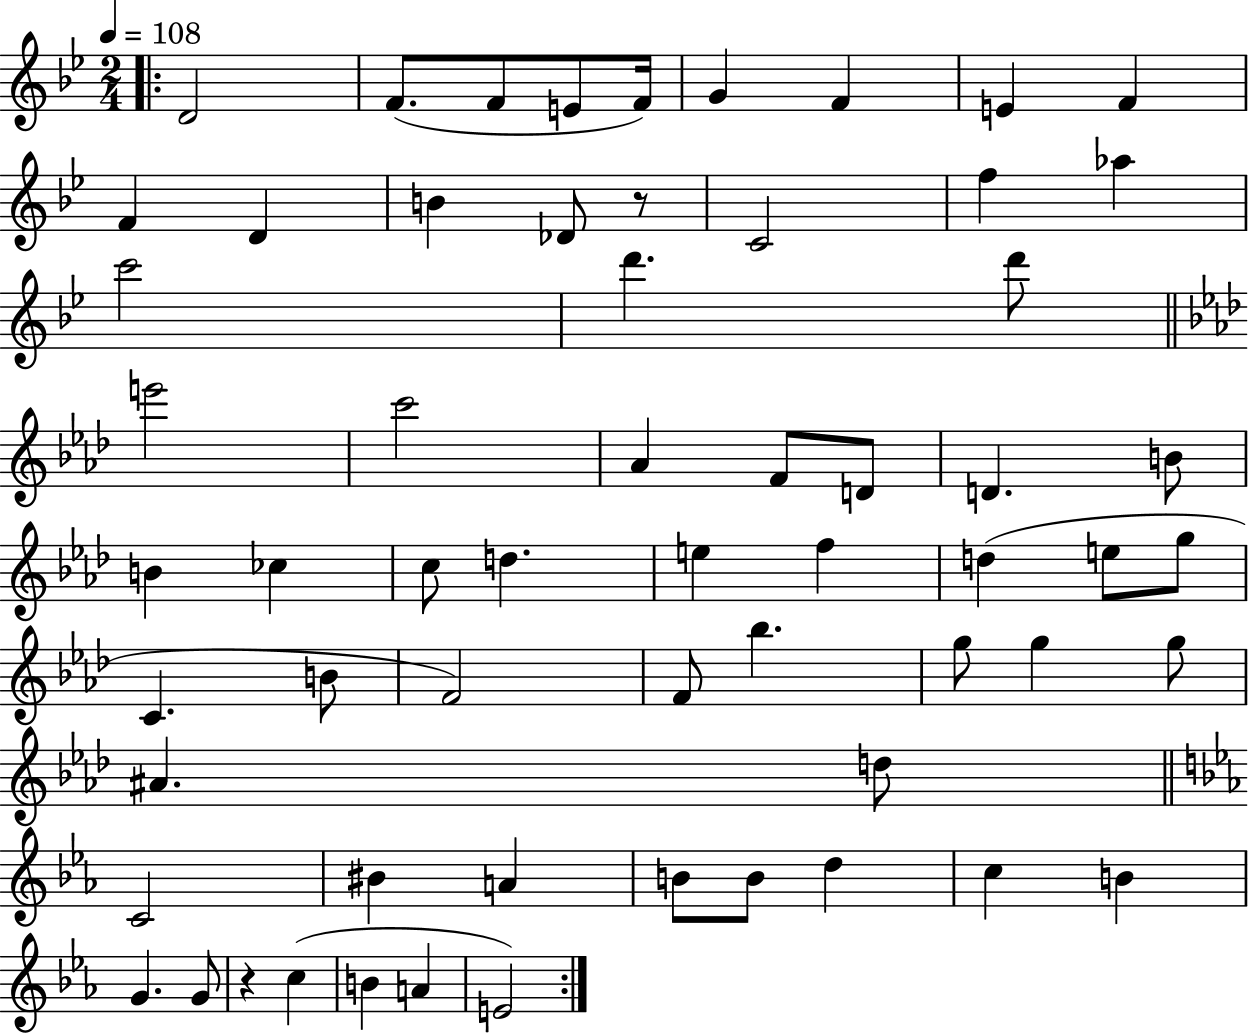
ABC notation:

X:1
T:
M:2/4
L:1/8
Q:1/4=108
K:Bb
|: D4 | (F3/2 F =E F/2) | G2 F2 | =E2 F2 |
F2 D2 | =B2 _D z | C4 | f2 _a2 |
c'4 | d'3 d' ||
K:Ab
=e'4 | c'4 | A2 F =D | =D3 =B |
=B2 _c2 | c =d3 | =e2 f2 | (=d2 =e g |
C3 =B | F4) | F b3 | g g2 g |
^A3 =d ||
K:Eb
C4 | ^B2 =A2 | =B =B d2 | c2 =B2 |
G3 G | z2 (c2 | =B2 =A2 | =E4) :|